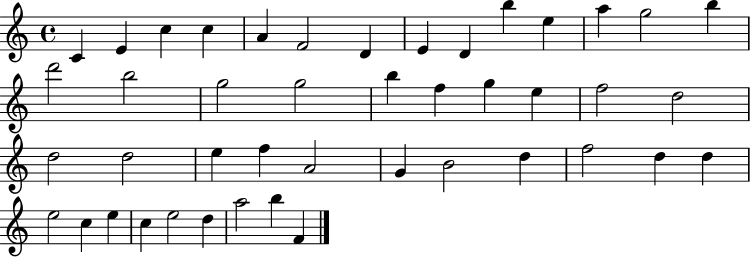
X:1
T:
M:C
L:1/8
K:C
C2 E2 c2 c2 | A2 F4 D2 | E2 D2 b2 e2 | a2 g4 b2 |
d'4 b4 | g4 g4 | b2 f2 g2 e2 | f4 d4 |
d4 d4 | e2 f2 A4 | G2 B4 d2 | f4 d2 d2 |
e4 c2 e2 | c2 e4 d2 | a4 b2 F2 |]